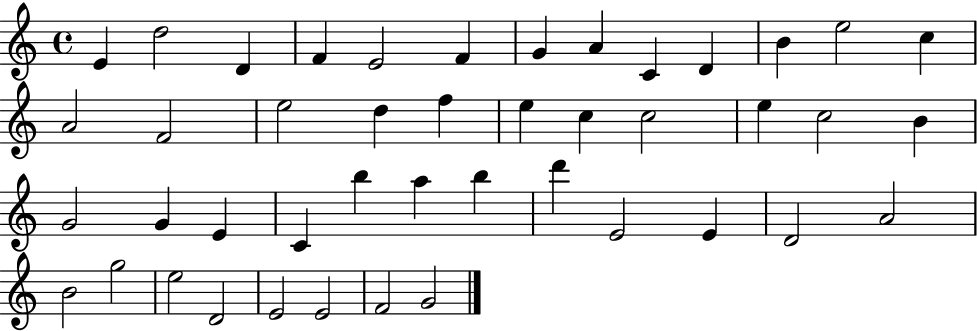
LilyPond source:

{
  \clef treble
  \time 4/4
  \defaultTimeSignature
  \key c \major
  e'4 d''2 d'4 | f'4 e'2 f'4 | g'4 a'4 c'4 d'4 | b'4 e''2 c''4 | \break a'2 f'2 | e''2 d''4 f''4 | e''4 c''4 c''2 | e''4 c''2 b'4 | \break g'2 g'4 e'4 | c'4 b''4 a''4 b''4 | d'''4 e'2 e'4 | d'2 a'2 | \break b'2 g''2 | e''2 d'2 | e'2 e'2 | f'2 g'2 | \break \bar "|."
}